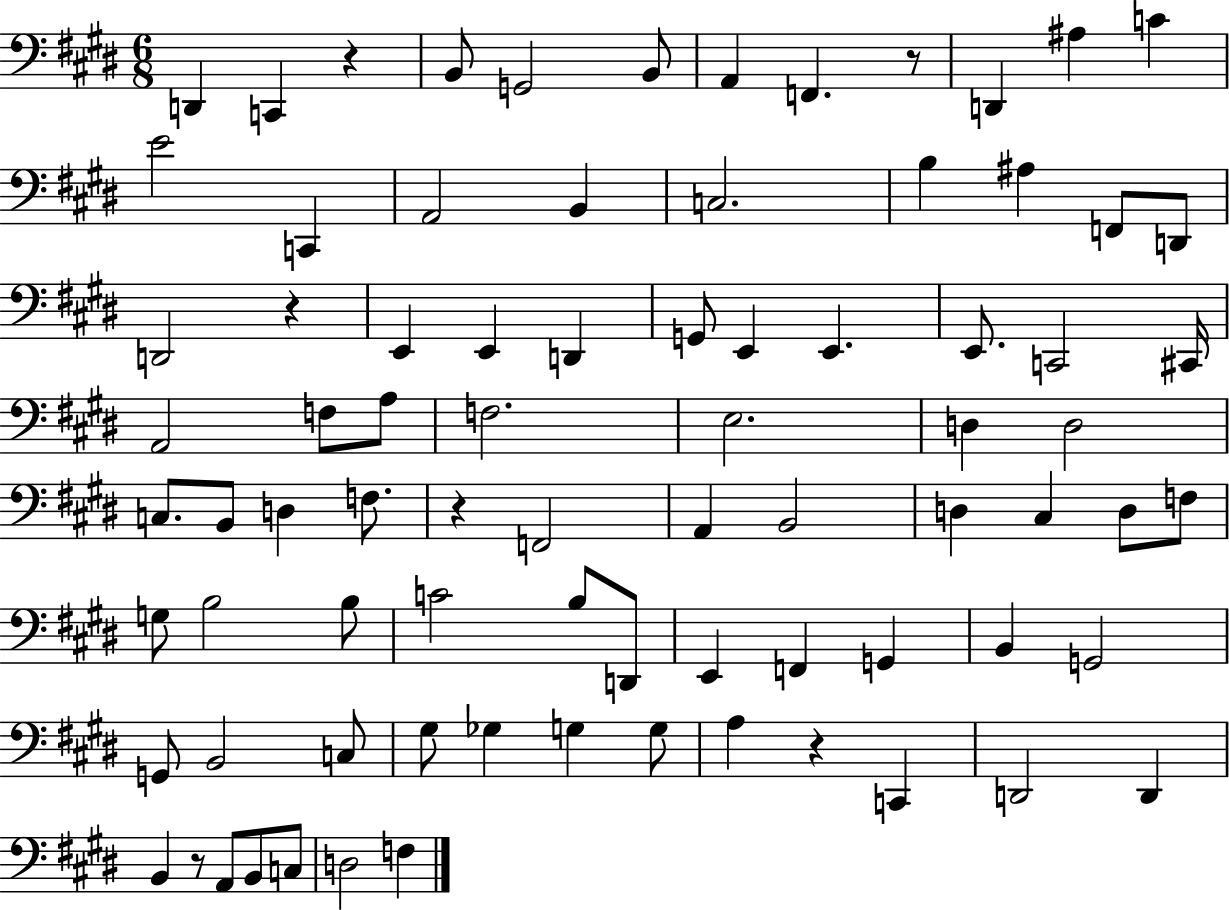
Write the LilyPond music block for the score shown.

{
  \clef bass
  \numericTimeSignature
  \time 6/8
  \key e \major
  d,4 c,4 r4 | b,8 g,2 b,8 | a,4 f,4. r8 | d,4 ais4 c'4 | \break e'2 c,4 | a,2 b,4 | c2. | b4 ais4 f,8 d,8 | \break d,2 r4 | e,4 e,4 d,4 | g,8 e,4 e,4. | e,8. c,2 cis,16 | \break a,2 f8 a8 | f2. | e2. | d4 d2 | \break c8. b,8 d4 f8. | r4 f,2 | a,4 b,2 | d4 cis4 d8 f8 | \break g8 b2 b8 | c'2 b8 d,8 | e,4 f,4 g,4 | b,4 g,2 | \break g,8 b,2 c8 | gis8 ges4 g4 g8 | a4 r4 c,4 | d,2 d,4 | \break b,4 r8 a,8 b,8 c8 | d2 f4 | \bar "|."
}